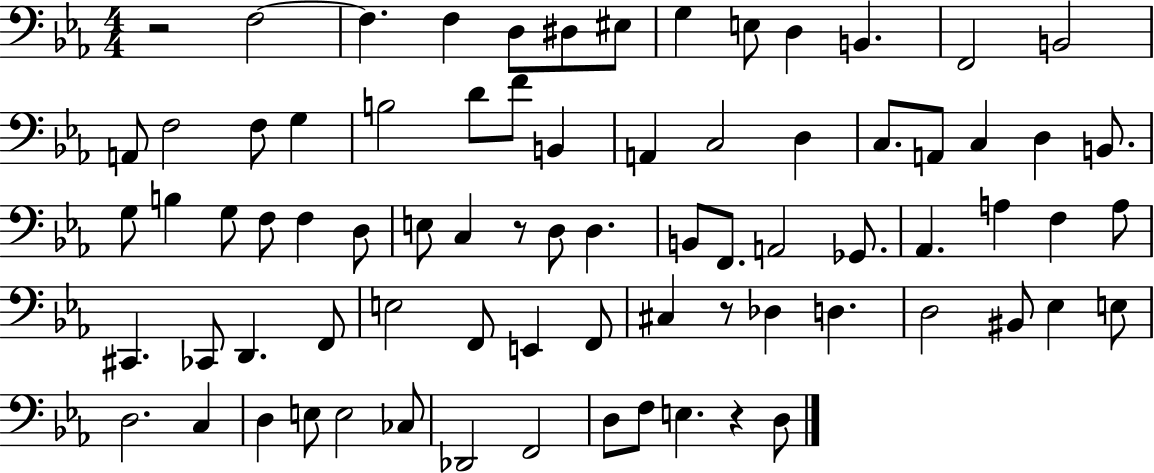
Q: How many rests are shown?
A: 4